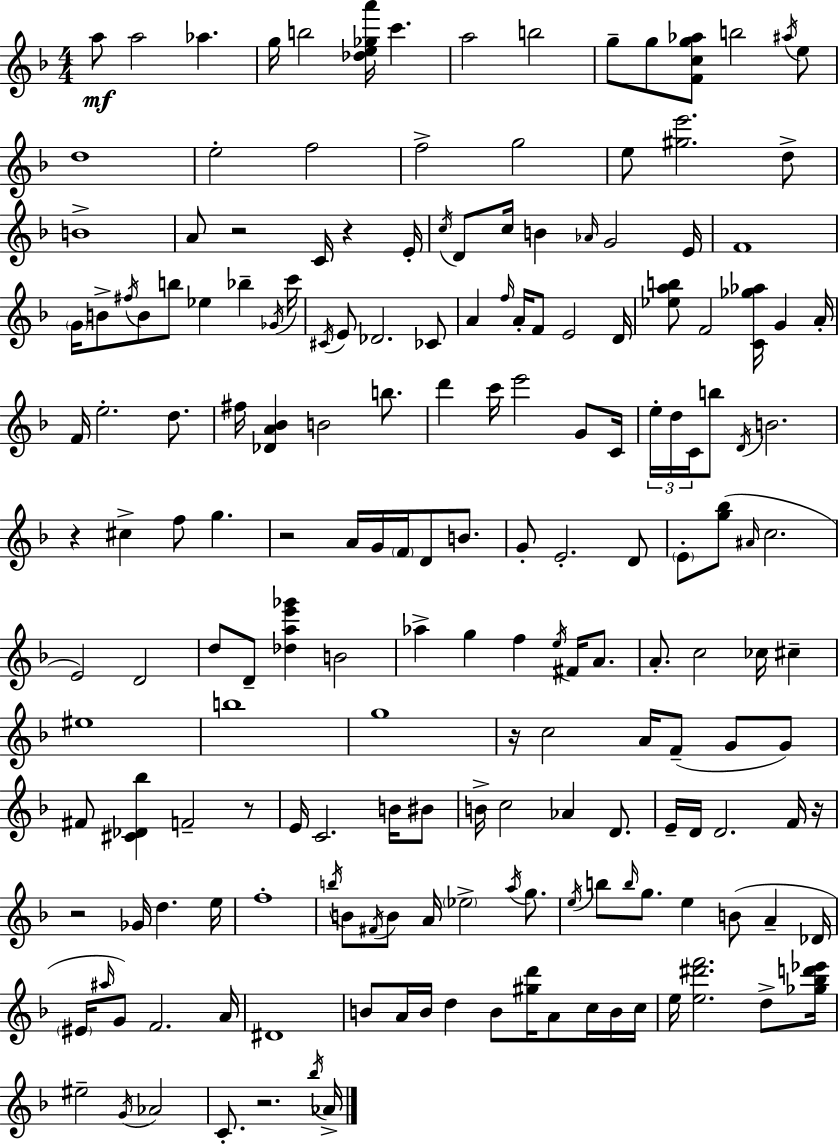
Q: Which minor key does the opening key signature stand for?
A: D minor